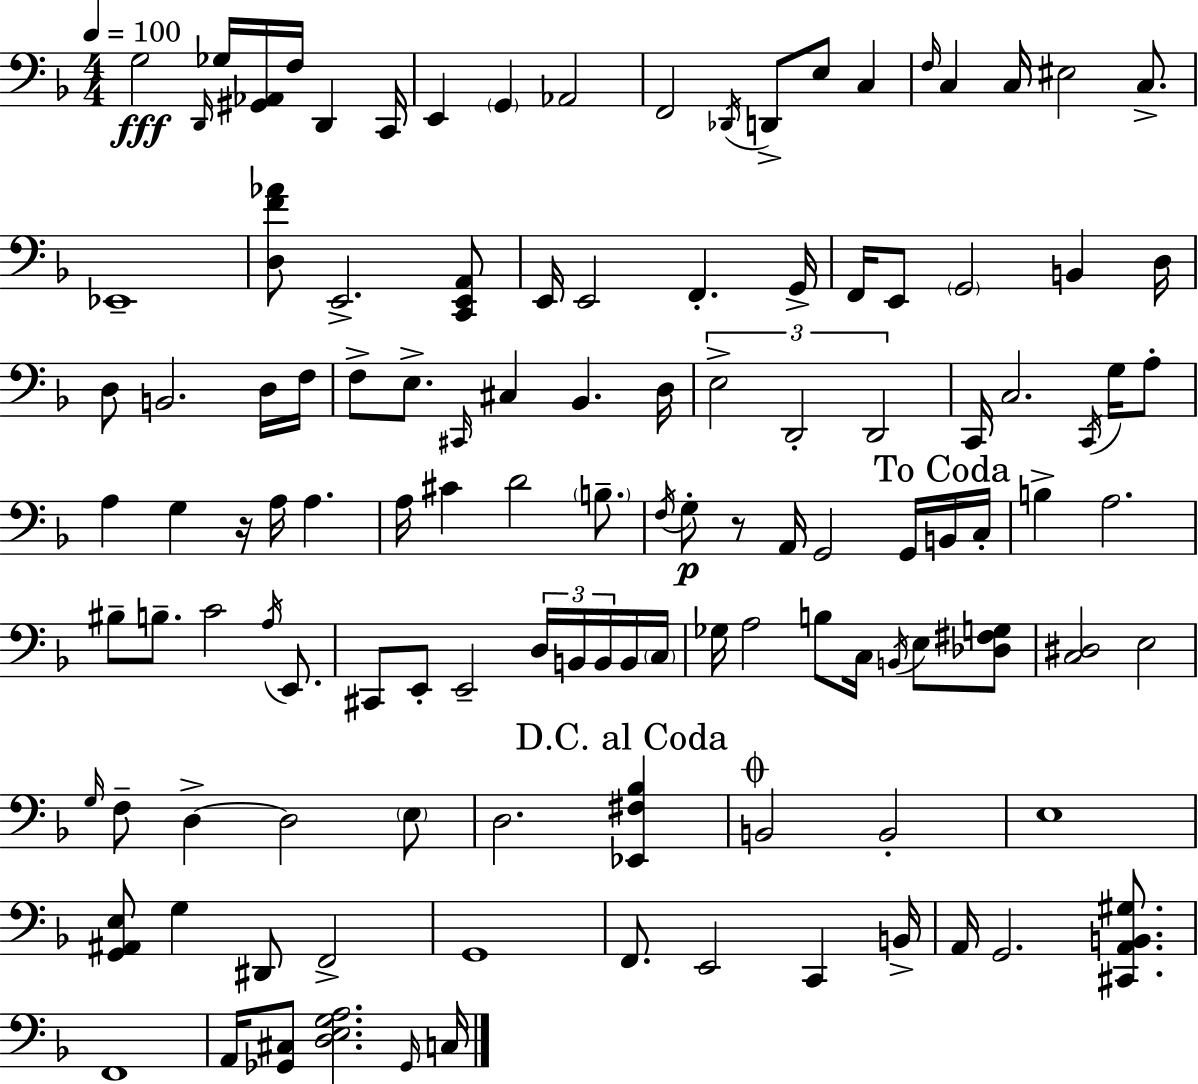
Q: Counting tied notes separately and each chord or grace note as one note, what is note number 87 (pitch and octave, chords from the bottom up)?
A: E3